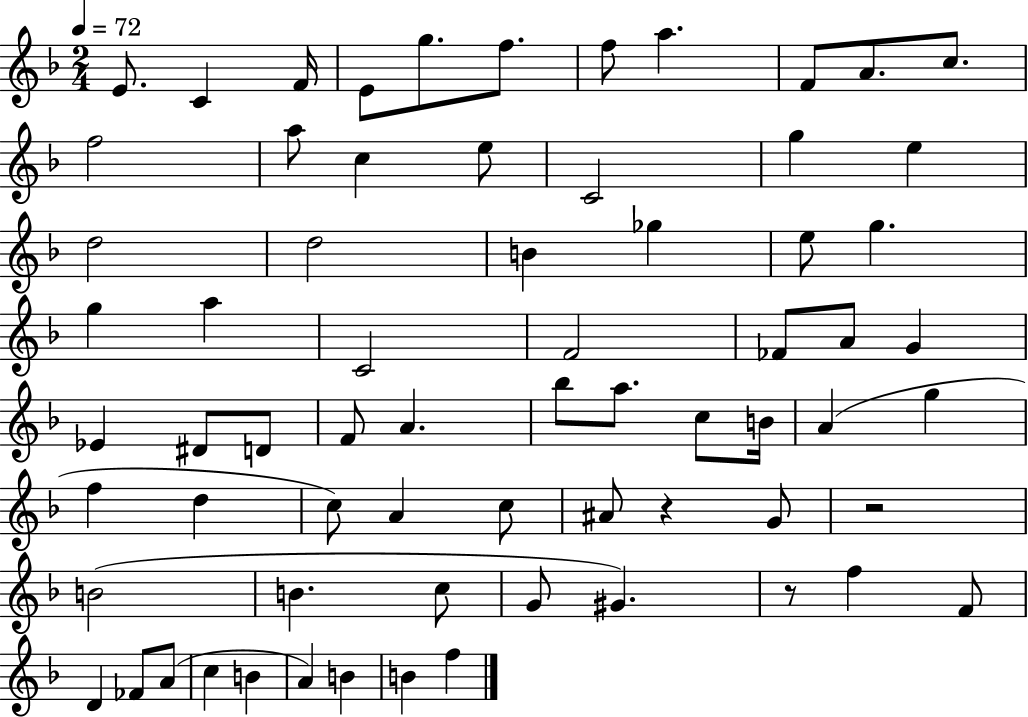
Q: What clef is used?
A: treble